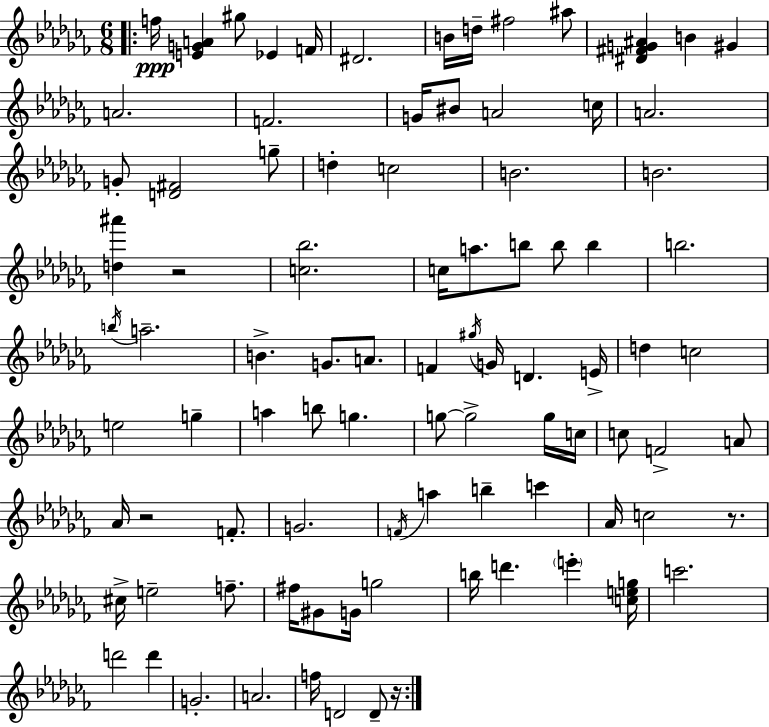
{
  \clef treble
  \numericTimeSignature
  \time 6/8
  \key aes \minor
  \repeat volta 2 { \bar ".|:" f''16\ppp <e' g' a'>4 gis''8 ees'4 f'16 | dis'2. | b'16 d''16-- fis''2 ais''8 | <dis' fis' g' ais'>4 b'4 gis'4 | \break a'2. | f'2. | g'16 bis'8 a'2 c''16 | a'2. | \break g'8-. <d' fis'>2 g''8-- | d''4-. c''2 | b'2. | b'2. | \break <d'' ais'''>4 r2 | <c'' bes''>2. | c''16 a''8. b''8 b''8 b''4 | b''2. | \break \acciaccatura { b''16 } a''2.-- | b'4.-> g'8. a'8. | f'4 \acciaccatura { gis''16 } g'16 d'4. e'16-> | d''4 c''2 | \break e''2 g''4-- | a''4 b''8 g''4. | g''8~ g''2-> g''16 c''16 | c''8 f'2-> a'8 | \break aes'16 r2 f'8.-. | g'2. | \acciaccatura { f'16 } a''4 b''4-- c'''4 | aes'16 c''2 r8. | \break cis''16-> e''2-- f''8.-- | fis''16 gis'8 g'16 g''2 | b''16 d'''4. \parenthesize e'''4-. <c'' e'' g''>16 | c'''2. | \break d'''2 d'''4 | g'2.-. | a'2. | f''16 d'2 d'8-- r16 | \break }
}